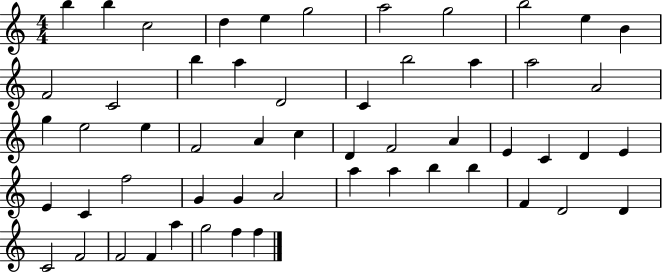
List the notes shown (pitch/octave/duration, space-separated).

B5/q B5/q C5/h D5/q E5/q G5/h A5/h G5/h B5/h E5/q B4/q F4/h C4/h B5/q A5/q D4/h C4/q B5/h A5/q A5/h A4/h G5/q E5/h E5/q F4/h A4/q C5/q D4/q F4/h A4/q E4/q C4/q D4/q E4/q E4/q C4/q F5/h G4/q G4/q A4/h A5/q A5/q B5/q B5/q F4/q D4/h D4/q C4/h F4/h F4/h F4/q A5/q G5/h F5/q F5/q